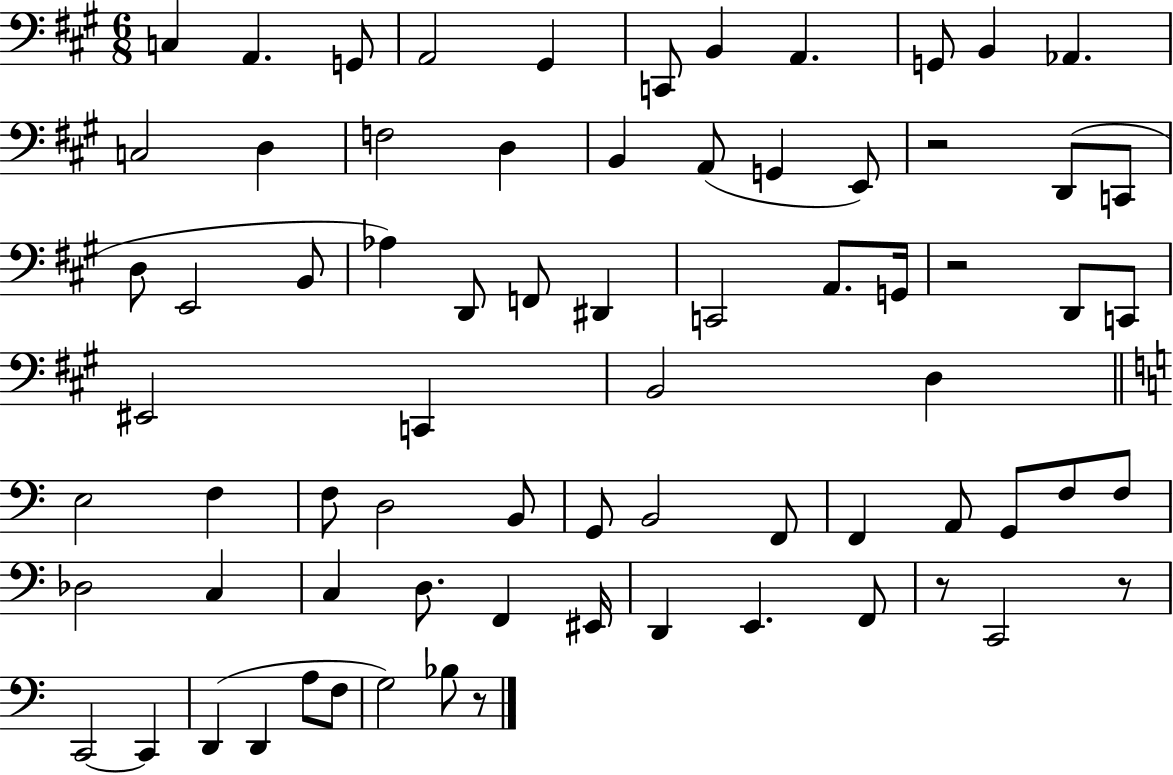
{
  \clef bass
  \numericTimeSignature
  \time 6/8
  \key a \major
  c4 a,4. g,8 | a,2 gis,4 | c,8 b,4 a,4. | g,8 b,4 aes,4. | \break c2 d4 | f2 d4 | b,4 a,8( g,4 e,8) | r2 d,8( c,8 | \break d8 e,2 b,8 | aes4) d,8 f,8 dis,4 | c,2 a,8. g,16 | r2 d,8 c,8 | \break eis,2 c,4 | b,2 d4 | \bar "||" \break \key a \minor e2 f4 | f8 d2 b,8 | g,8 b,2 f,8 | f,4 a,8 g,8 f8 f8 | \break des2 c4 | c4 d8. f,4 eis,16 | d,4 e,4. f,8 | r8 c,2 r8 | \break c,2~ c,4 | d,4( d,4 a8 f8 | g2) bes8 r8 | \bar "|."
}